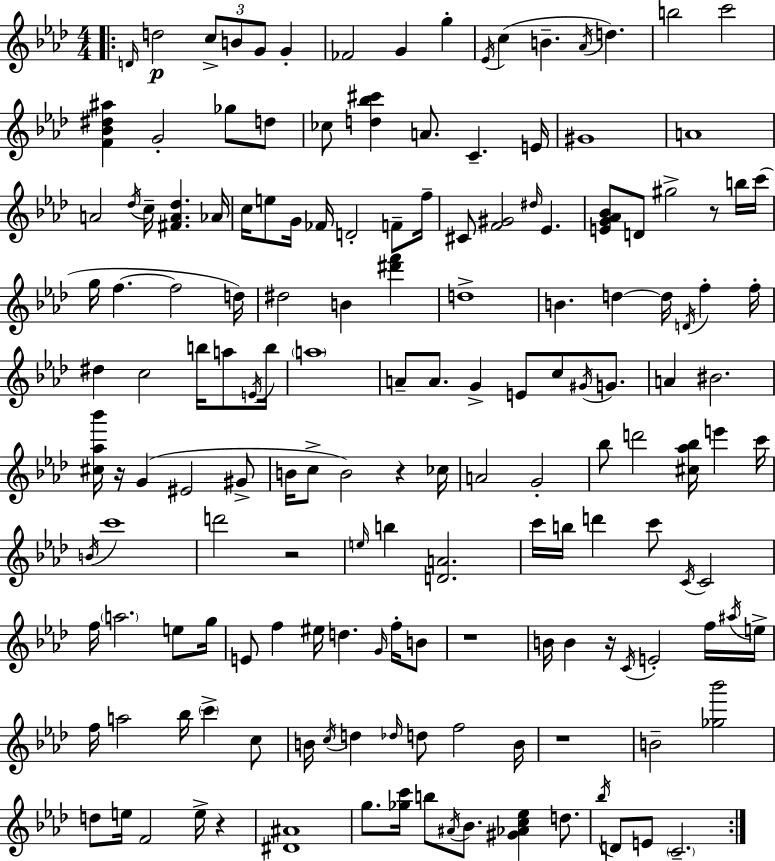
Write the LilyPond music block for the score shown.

{
  \clef treble
  \numericTimeSignature
  \time 4/4
  \key aes \major
  \repeat volta 2 { \bar ".|:" \grace { d'16 }\p d''2 \tuplet 3/2 { c''8-> b'8 g'8 } g'4-. | fes'2 g'4 g''4-. | \acciaccatura { ees'16 }( c''4 b'4.-- \acciaccatura { aes'16 } d''4.) | b''2 c'''2 | \break <f' bes' dis'' ais''>4 g'2-. ges''8 d''8 | ces''8 <d'' bes'' cis'''>4 a'8. c'4.-- e'16 | gis'1 | a'1 | \break a'2 \acciaccatura { des''16 } c''16-- <fis' a' des''>4. aes'16 | c''16 e''8 g'16 fes'16 d'2-. f'8-- f''16-- | cis'8 <f' gis'>2 \grace { dis''16 } ees'4. | <e' g' aes' bes'>8 d'8 gis''2-> r8 b''16 c'''16( | \break g''16 f''4.~ f''2 d''16) | dis''2 b'4 <dis''' f'''>4 | d''1-> | b'4. d''4~ d''16 \acciaccatura { d'16 } f''4-. f''16-. | \break dis''4 c''2 b''16 a''8 \acciaccatura { e'16 } b''16 | \parenthesize a''1 | a'8-- a'8. g'4-> e'8 c''8 \acciaccatura { gis'16 } g'8. | a'4 bis'2. | \break <cis'' aes'' bes'''>16 r16 g'4( eis'2 gis'8-> | b'16 c''8-> b'2) r4 ces''16 | a'2 g'2-. | bes''8 d'''2 <cis'' aes'' bes''>16 e'''4 c'''16 | \break \acciaccatura { b'16 } c'''1 | d'''2 r2 | \grace { e''16 } b''4 <d' a'>2. | c'''16 b''16 d'''4 c'''8 \acciaccatura { c'16 } c'2 | \break f''16 \parenthesize a''2. e''8 g''16 | e'8 f''4 eis''16 d''4. \grace { g'16 } f''16-. b'8 | r1 | b'16 b'4 r16 \acciaccatura { c'16 } e'2-. f''16 \acciaccatura { ais''16 } e''16-> | \break f''16 a''2 bes''16 \parenthesize c'''4-> c''8 | b'16 \acciaccatura { c''16 } d''4 \grace { des''16 } d''8 f''2 b'16 | r1 | b'2-- <ges'' bes'''>2 | \break d''8 e''16 f'2 e''16-> r4 | <dis' ais'>1 | g''8. <ges'' c'''>16 b''8 \acciaccatura { ais'16 } bes'8. <gis' aes' c'' ees''>4 d''8. | \acciaccatura { bes''16 } d'8 e'8 \parenthesize c'2.-- | \break }
}